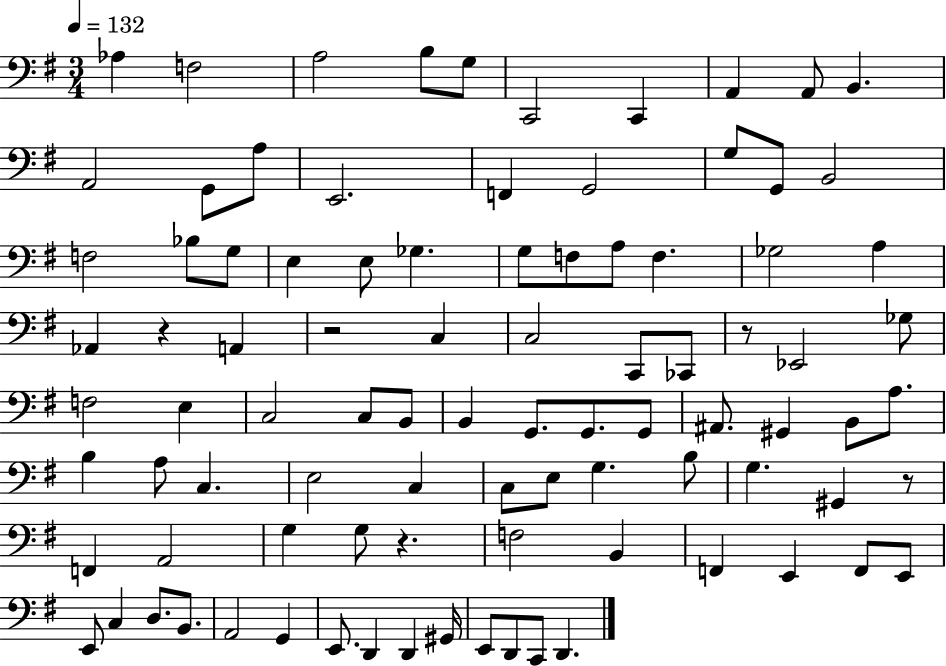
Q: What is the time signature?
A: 3/4